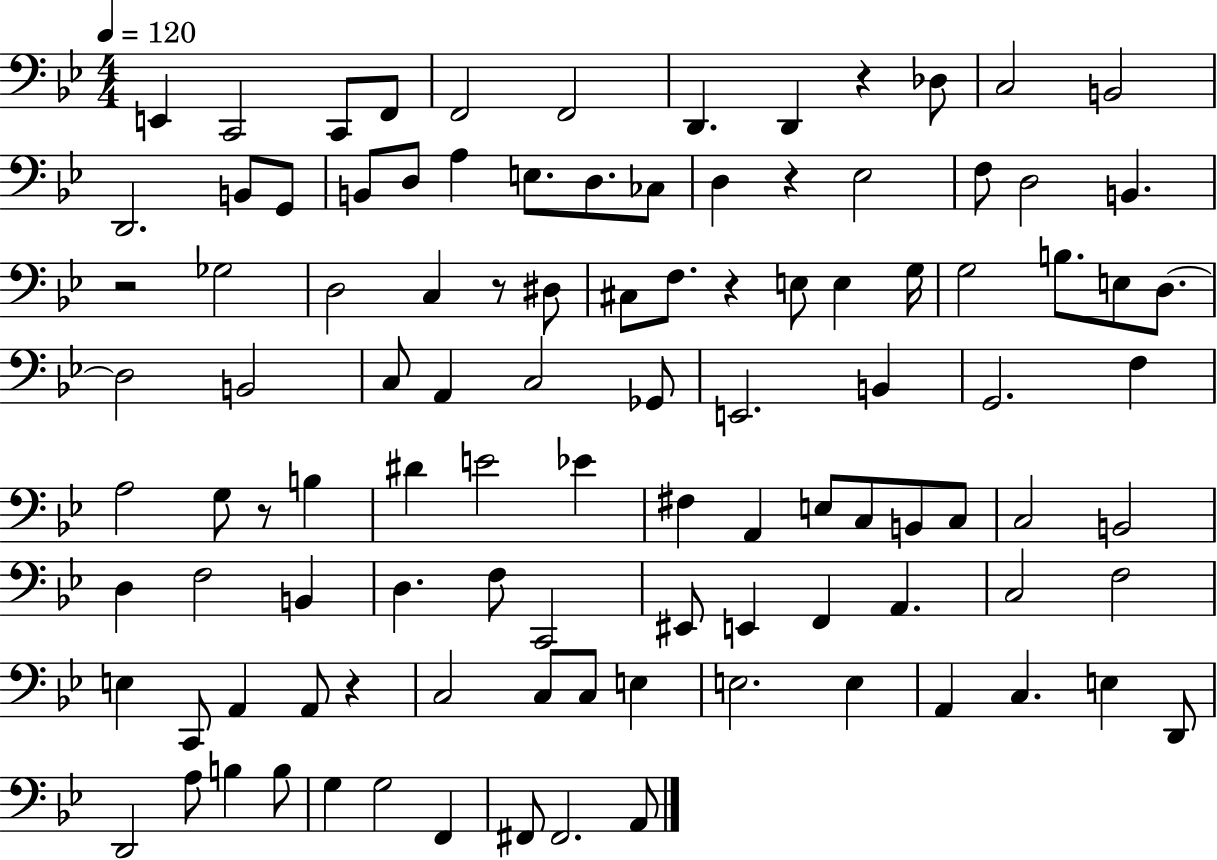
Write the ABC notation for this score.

X:1
T:
M:4/4
L:1/8
Q:1/4=120
K:Bb clef=bass
=E,,2 C,,4 C,, F,, | F,,4 F,,4 | D,,3 D,,2 z2 _D, | C,4 =B,,4 |
D,,6 =B,, G,, | =B,, D, A,2 =E,3/2 D,3/2 _C, | D,2 z2 E,4 | F, D,4 =B,,3 |
z4 _G,4 | D,4 C,2 z ^D, | ^C, F,3/2 z2 =E, =E,2 G,/2 | G,4 =B,3/2 =E, D,3/2- |
D,4 =B,,4 | C, A,,2 C,4 _G,, | =E,,6 =B,,2 | G,,6 F,2 |
A,4 G, z =B,2 | ^D2 =E4 _E2 | ^F,2 A,,2 =E, C, =B,, C, | C,4 =B,,4 |
D,2 F,4 =B,,2 | D,3 F, C,,4 | ^E,, =E,,2 F,,2 A,,3 | C,4 F,4 |
=E,2 C,, A,,2 A,, z2 | C,4 C, C, =E,2 | =E,6 =E,2 | A,,2 C,3 =E,2 D,, |
D,,4 A, =B,2 =B, | G,2 G,4 F,,2 | ^F,, ^F,,6 A,, |]